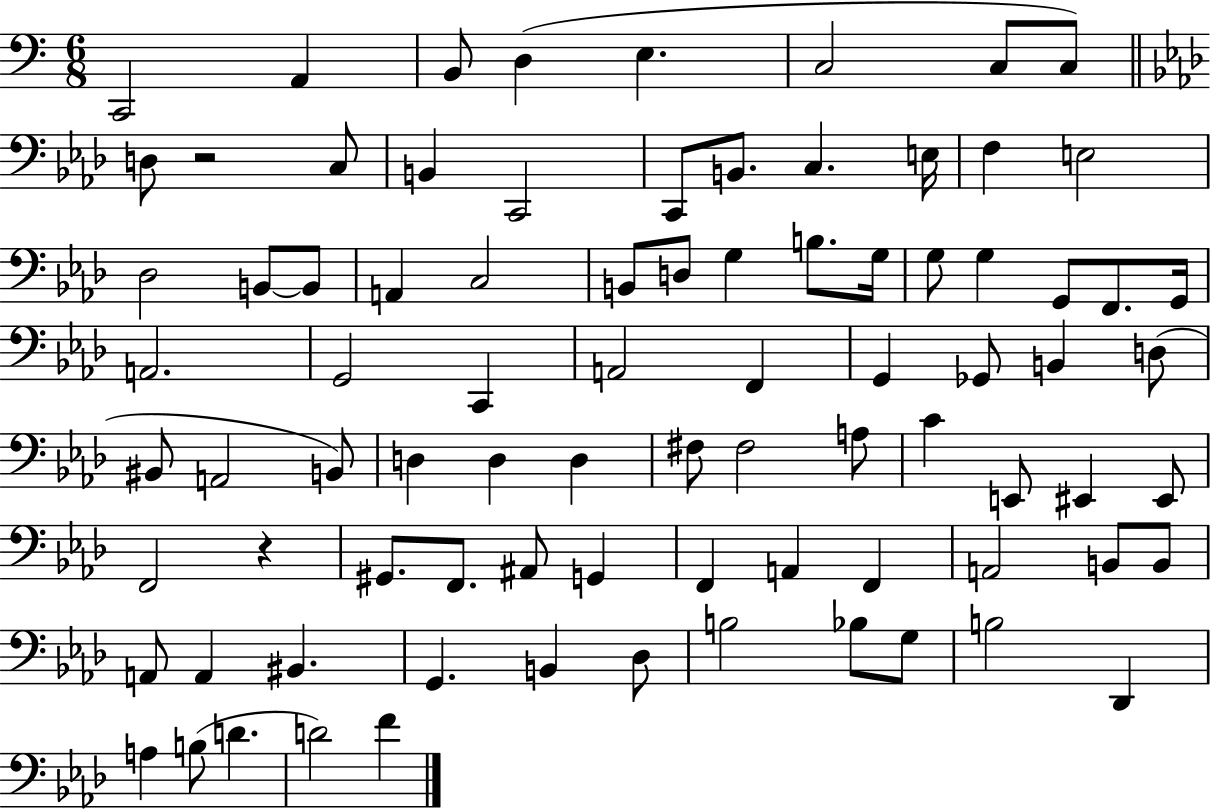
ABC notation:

X:1
T:
M:6/8
L:1/8
K:C clef=bass
C,,4 A,,2 | B,, (D,2 E,3 | C,4 C, C,) ||
K:Ab clef=bass
=D, z4 C, | =B,,2 C,,4 | C,, =B,,3/2 C,3 =E,/2 | F,2 =E,4 |
D,4 =B,,- =B,, | =A,,2 C,4 | =B,, =D, G,2 =B,3/2 G,/2 | G, G,2 G,, F,,3/2 G,,/2 |
=A,,6 | G,,4 C,,2 | =A,,4 F,,2 | G,,2 _G,, =B,,2 (=D, |
^B,, =A,,4 =B,,) | =D,2 =D,2 =D,2 | ^F, ^F,4 =A, | C2 =E,, ^E,,2 ^E,, |
F,,4 z2 | ^G,,3/2 F,,3/2 ^A,, =G,,2 | F,,2 =A,,2 F,,2 | =A,,4 =B,, =B,, |
=A,, =A,,2 ^B,,3 | G,,3 =B,,2 D, | =B,4 _B, G, | =B,4 D,,2 |
=A,2 (=B, =D3 | =D4) F2 |]